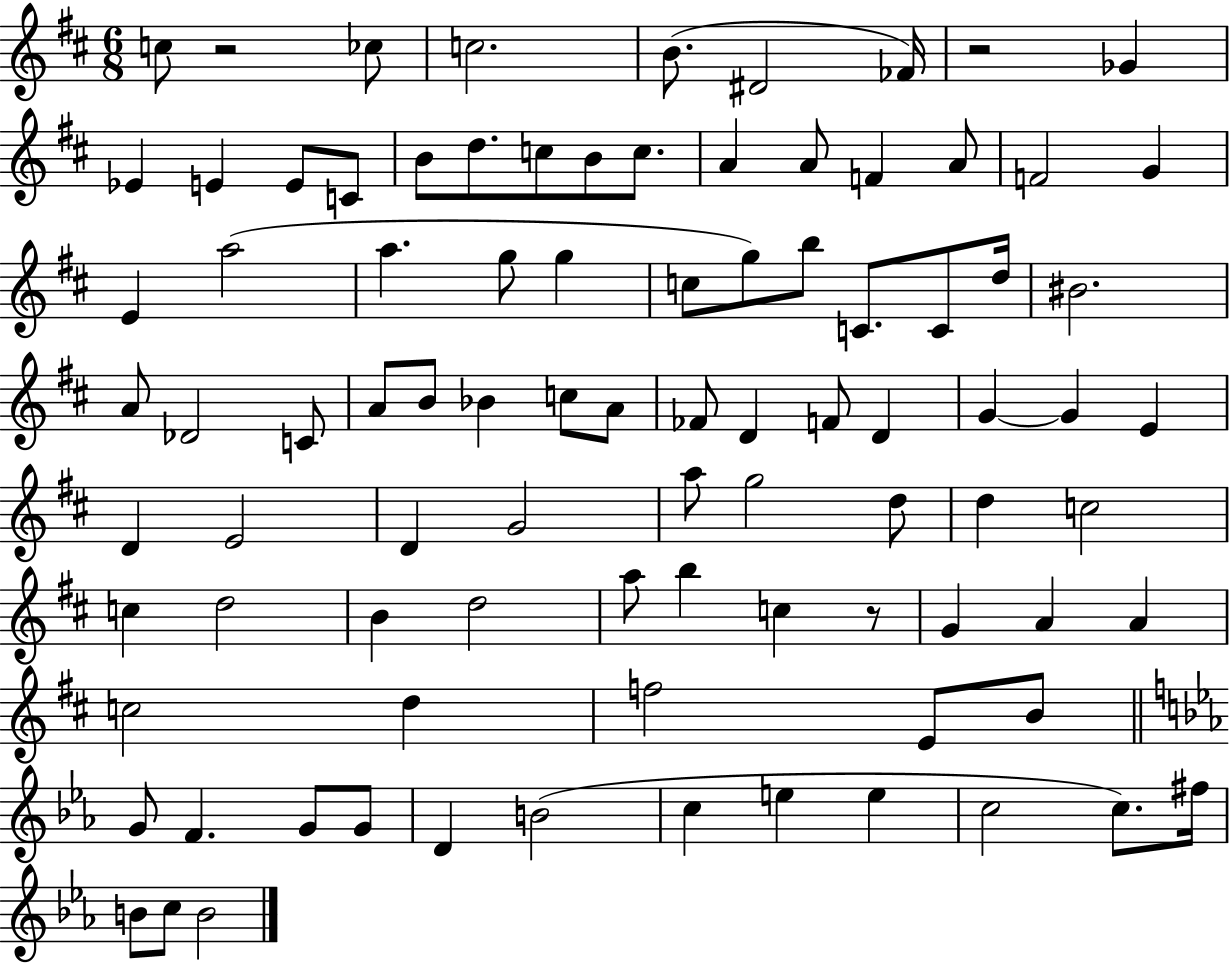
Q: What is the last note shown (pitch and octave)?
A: B4